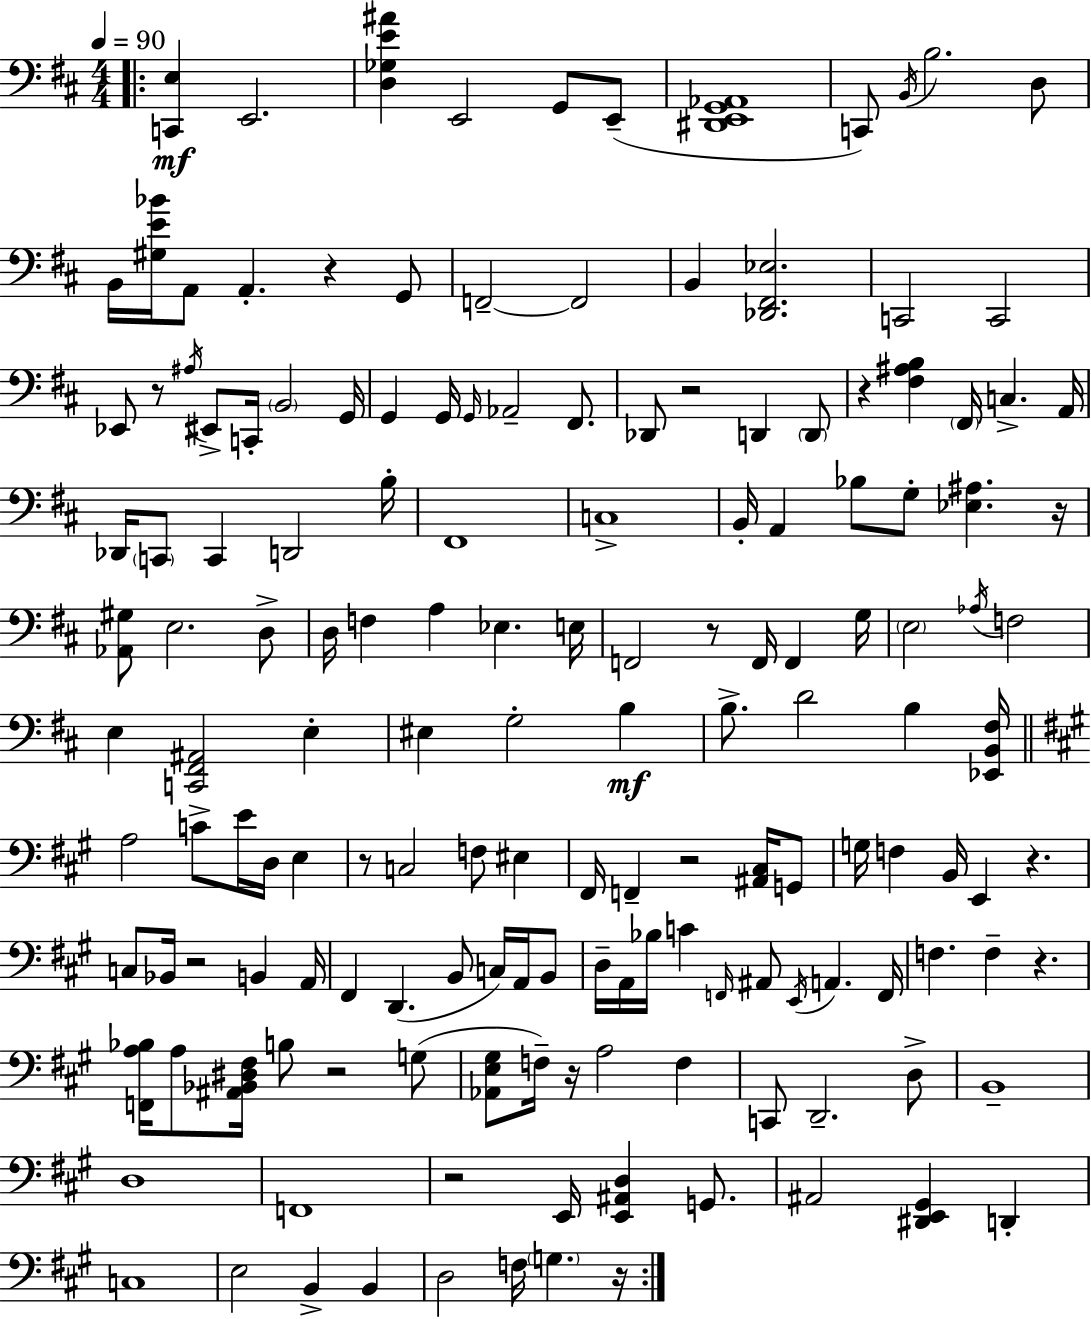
X:1
T:
M:4/4
L:1/8
Q:1/4=90
K:D clef=bass
|: !mf![=C,,E,]2 E,,6 | [D,_G,E^A]2 E,,4 =G,, (!tenuto!E,, | [^D,,E,,G,,_A,,]8 | =C,,) {/B,,/2} B,6 D, |
B,,/2 [^G,E_B]/2 A,, .A,,3 z2 =G,, | !tenuto!=F,,4- =F,,4 | B,,2 [_D,,F,,_E,]6 | =C,,4 =C,,4 |
_E,, z {/^A,/2} !accent!^E,, .=C,,/2 B,,4 G,,/2 | G,,2 G,,/2 {G,,/2} !tenuto!_A,,4 F,,3/2 | _D,, z4 =D,,2 =D,, | z2 [F,^A,B,]2 F,,/2 !accent!=C,3 =A,,/2 |
_D,,/2 =C,, =C,,2 =D,,4 .B,/2 | F,,8 | !accent!=C,8 | .B,,/2 A,,2 _B, .G, [_E,^A,]3 z/2 |
[_A,,^G,] E,6 !accent!D, | D,/2 =F,2 A,2 _E,3 =E,/2 | =F,,4 z =F,,/2 =F,,2 G,/2 | E,4 {/_A,/2} =F,4 |
E,2 [=C,,F,,^A,,]4 .E,2 | ^E,2 .G,4 !mf!B,2 | !accent!B,3/2 D4 B,2 [_E,,B,,F,]/2 ||
K:A clef=bass
A,4 !accent!=C E/2 D,/2 E,2 | z =C,4 =F, ^E,2 | F,,/2 !tenuto!=F,,2 z4 [^A,,C,]/2 =G,, | =G,/2 =F,2 B,,/2 E,,2 z3 |
=C, _B,,/2 z4 =B,,2 A,,/2 | F,,2 (D,,3 B,, =C,/2) A,,/2 B,, | !tenuto!D,/2 A,,/2 _B,/2 =C2 {=F,,/2} ^A,, {/E,,/2} =A,,3 =F,,/2 | =F,3 !tenuto!=F,2 z3 |
[=F,,A,_B,]/2 A, [^A,,_B,,^D,^F,]/2 =B, z4 (=G, | [_A,,E,G,] !tenuto!=F,/2) z/2 =A,4 =F,2 | =C,, !tenuto!D,,6 !accent!D, | !tenuto!B,,8 |
D,8 | =F,,8 | z4 E,,/2 [E,,^A,,D,]2 =G,,3/2 | ^A,,4 [^D,,E,,G,,]2 .=D,,2 |
=C,8 | E,4 !accent!B,,2 B,,2 | D,4 =F,/2 =G,3 z/2 :|